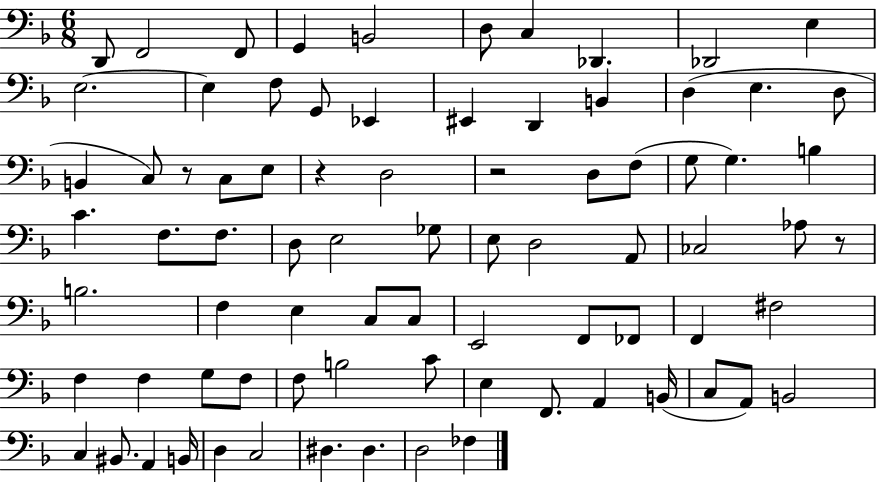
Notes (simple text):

D2/e F2/h F2/e G2/q B2/h D3/e C3/q Db2/q. Db2/h E3/q E3/h. E3/q F3/e G2/e Eb2/q E#2/q D2/q B2/q D3/q E3/q. D3/e B2/q C3/e R/e C3/e E3/e R/q D3/h R/h D3/e F3/e G3/e G3/q. B3/q C4/q. F3/e. F3/e. D3/e E3/h Gb3/e E3/e D3/h A2/e Cb3/h Ab3/e R/e B3/h. F3/q E3/q C3/e C3/e E2/h F2/e Fb2/e F2/q F#3/h F3/q F3/q G3/e F3/e F3/e B3/h C4/e E3/q F2/e. A2/q B2/s C3/e A2/e B2/h C3/q B#2/e. A2/q B2/s D3/q C3/h D#3/q. D#3/q. D3/h Fb3/q